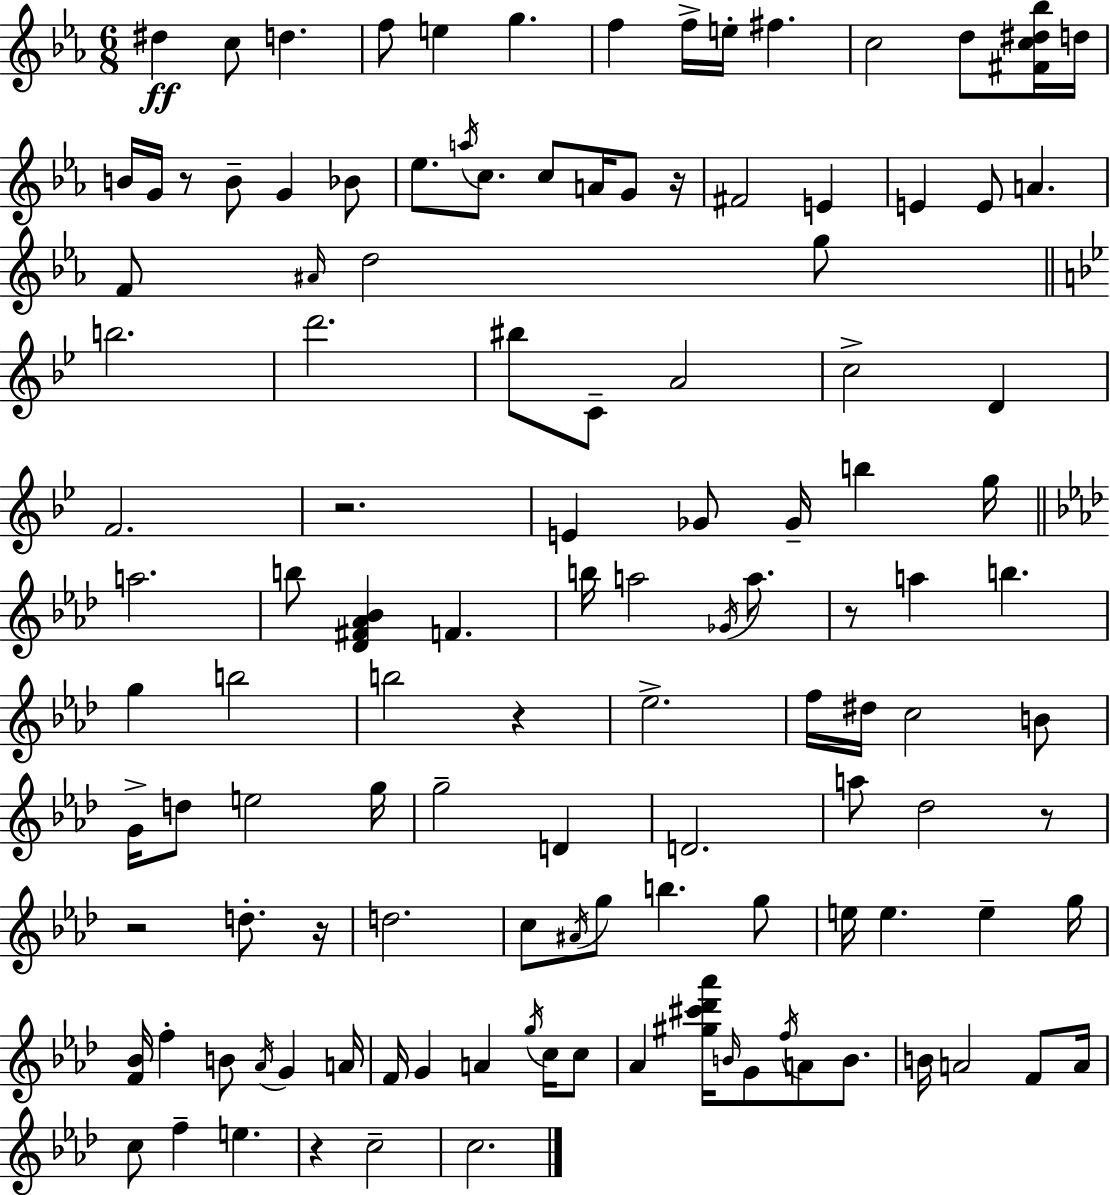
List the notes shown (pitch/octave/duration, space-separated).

D#5/q C5/e D5/q. F5/e E5/q G5/q. F5/q F5/s E5/s F#5/q. C5/h D5/e [F#4,C5,D#5,Bb5]/s D5/s B4/s G4/s R/e B4/e G4/q Bb4/e Eb5/e. {A5/s} C5/e. C5/e A4/s G4/e R/s F#4/h E4/q E4/q E4/e A4/q. F4/e {A#4/s} D5/h G5/e B5/h. D6/h. B#5/e C4/e A4/h C5/h D4/q F4/h. R/h. E4/q Gb4/e Gb4/s B5/q G5/s A5/h. B5/e [Db4,F#4,Ab4,Bb4]/q F4/q. B5/s A5/h {Gb4/s} A5/e. R/e A5/q B5/q. G5/q B5/h B5/h R/q Eb5/h. F5/s D#5/s C5/h B4/e G4/s D5/e E5/h G5/s G5/h D4/q D4/h. A5/e Db5/h R/e R/h D5/e. R/s D5/h. C5/e {A#4/s} G5/e B5/q. G5/e E5/s E5/q. E5/q G5/s [F4,Bb4]/s F5/q B4/e {Ab4/s} G4/q A4/s F4/s G4/q A4/q {G5/s} C5/s C5/e Ab4/q [G#5,C#6,Db6,Ab6]/s {B4/s} G4/e {F5/s} A4/e B4/e. B4/s A4/h F4/e A4/s C5/e F5/q E5/q. R/q C5/h C5/h.